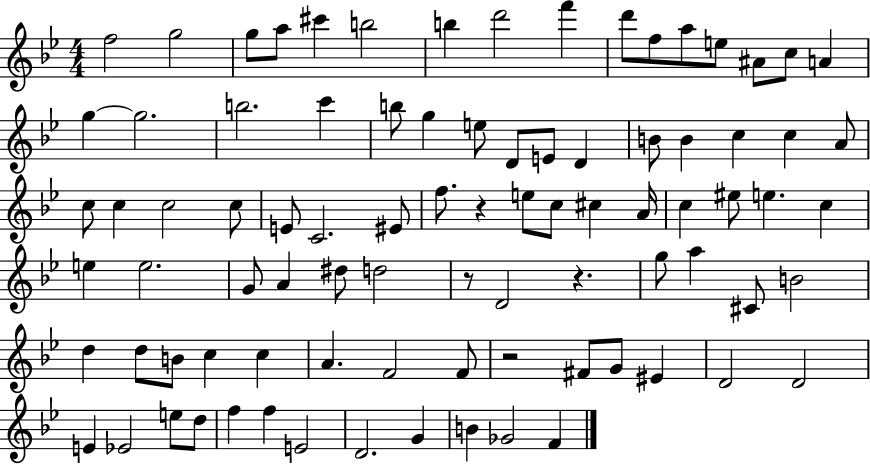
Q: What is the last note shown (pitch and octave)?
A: F4